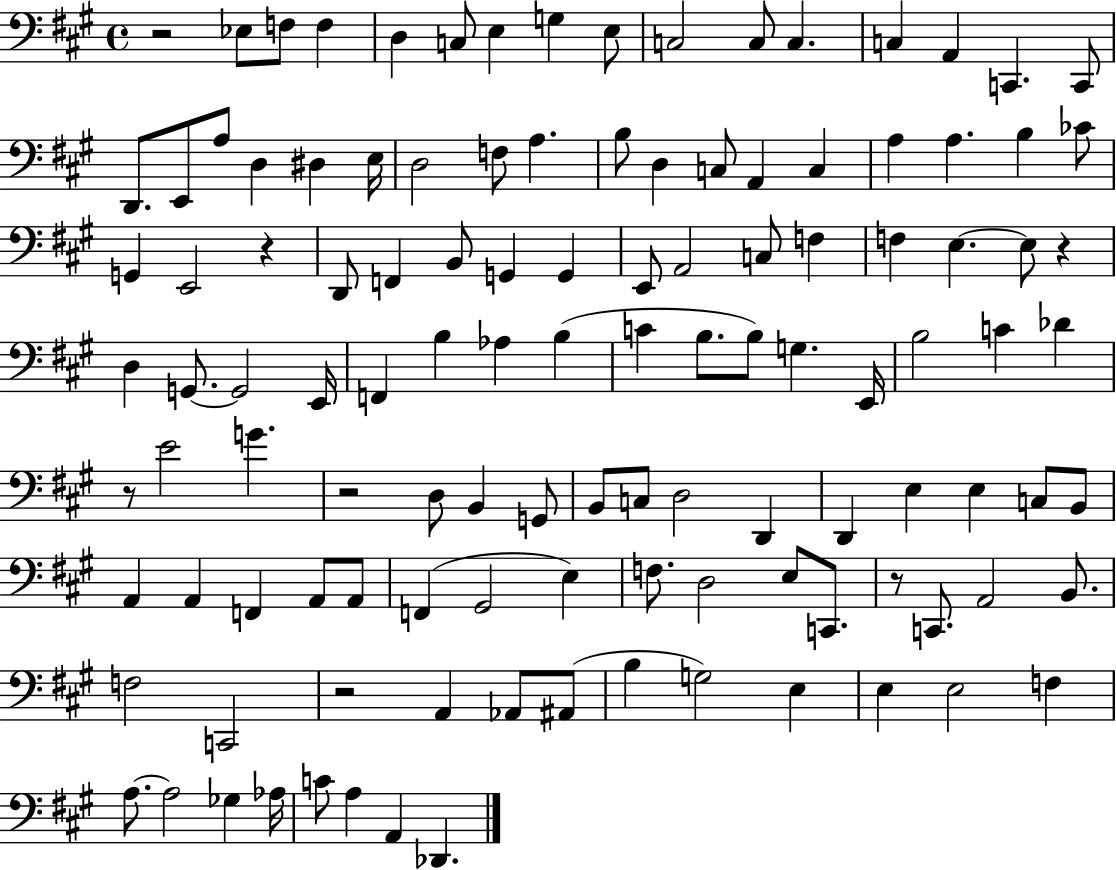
{
  \clef bass
  \time 4/4
  \defaultTimeSignature
  \key a \major
  r2 ees8 f8 f4 | d4 c8 e4 g4 e8 | c2 c8 c4. | c4 a,4 c,4. c,8 | \break d,8. e,8 a8 d4 dis4 e16 | d2 f8 a4. | b8 d4 c8 a,4 c4 | a4 a4. b4 ces'8 | \break g,4 e,2 r4 | d,8 f,4 b,8 g,4 g,4 | e,8 a,2 c8 f4 | f4 e4.~ e8 r4 | \break d4 g,8.~ g,2 e,16 | f,4 b4 aes4 b4( | c'4 b8. b8) g4. e,16 | b2 c'4 des'4 | \break r8 e'2 g'4. | r2 d8 b,4 g,8 | b,8 c8 d2 d,4 | d,4 e4 e4 c8 b,8 | \break a,4 a,4 f,4 a,8 a,8 | f,4( gis,2 e4) | f8. d2 e8 c,8. | r8 c,8. a,2 b,8. | \break f2 c,2 | r2 a,4 aes,8 ais,8( | b4 g2) e4 | e4 e2 f4 | \break a8.~ a2 ges4 aes16 | c'8 a4 a,4 des,4. | \bar "|."
}